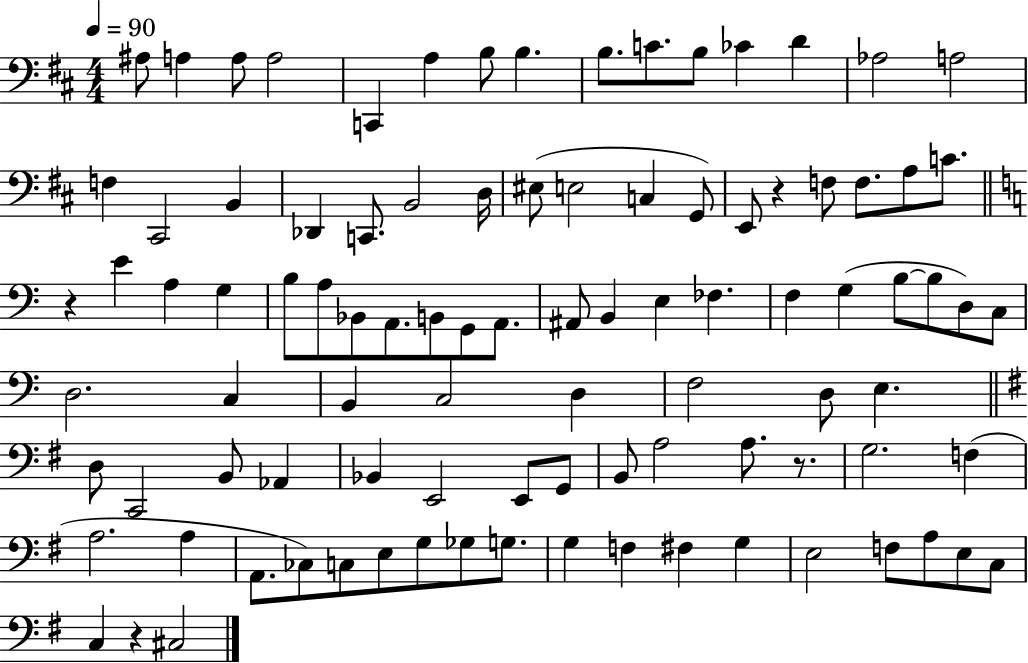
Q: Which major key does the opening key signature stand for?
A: D major